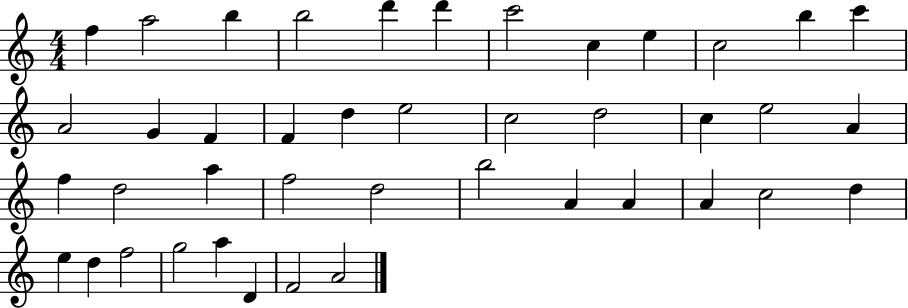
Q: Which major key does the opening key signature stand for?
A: C major